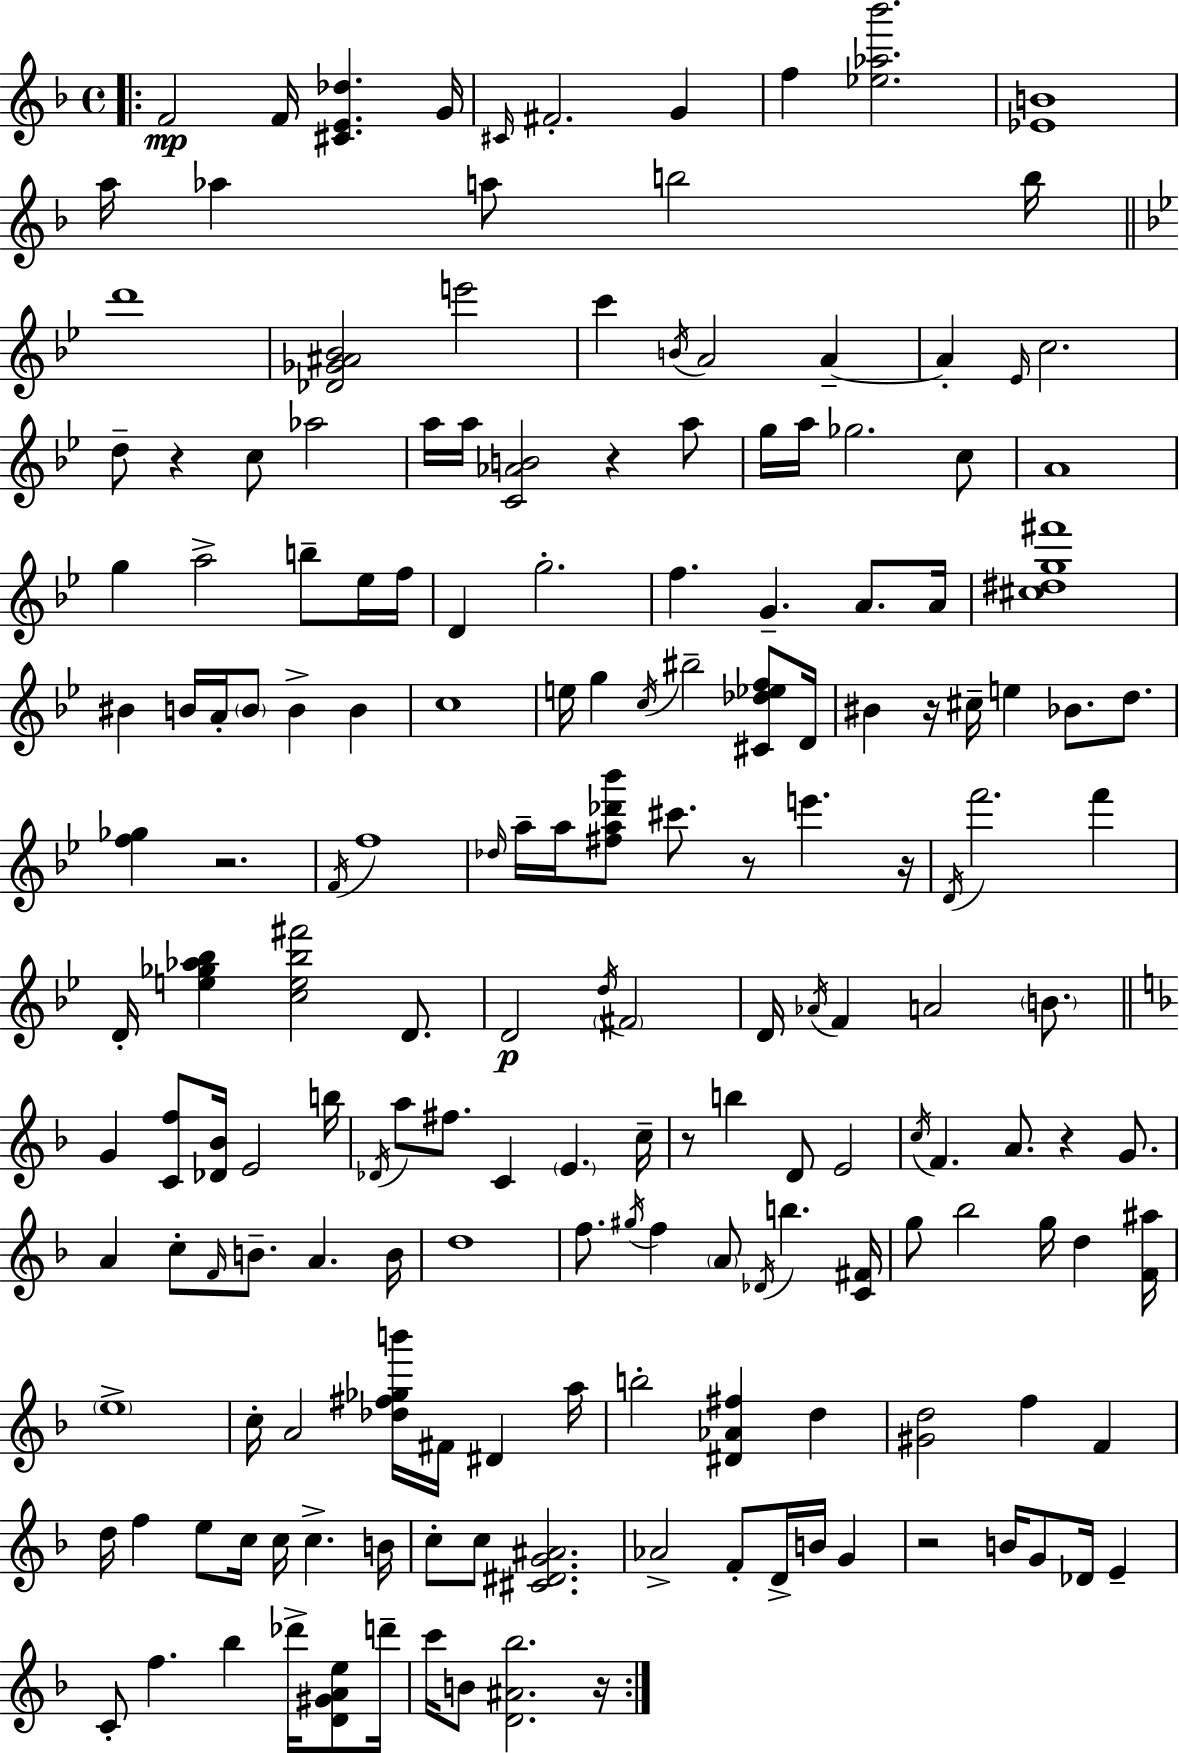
{
  \clef treble
  \time 4/4
  \defaultTimeSignature
  \key f \major
  \repeat volta 2 { \bar ".|:" f'2\mp f'16 <cis' e' des''>4. g'16 | \grace { cis'16 } fis'2.-. g'4 | f''4 <ees'' aes'' bes'''>2. | <ees' b'>1 | \break a''16 aes''4 a''8 b''2 b''16 | \bar "||" \break \key g \minor d'''1 | <des' ges' ais' bes'>2 e'''2 | c'''4 \acciaccatura { b'16 } a'2 a'4--~ | a'4-. \grace { ees'16 } c''2. | \break d''8-- r4 c''8 aes''2 | a''16 a''16 <c' aes' b'>2 r4 a''8 | g''16 a''16 ges''2. c''8 | a'1 | \break g''4 a''2-> b''8-- ees''16 f''16 | d'4 g''2.-. | f''4. g'4.-- a'8. a'16 | <cis'' dis'' g'' fis'''>1 | \break bis'4 b'16 a'16-. \parenthesize b'8 b'4-> b'4 | c''1 | e''16 g''4 \acciaccatura { c''16 } bis''2-- <cis' des'' ees'' f''>8 d'16 | bis'4 r16 cis''16-- e''4 bes'8. d''8. | \break <f'' ges''>4 r2. | \acciaccatura { f'16 } f''1 | \grace { des''16 } a''16-- a''16 <fis'' a'' des''' bes'''>8 cis'''8. r8 e'''4. r16 | \acciaccatura { d'16 } f'''2. f'''4 | \break d'16-. <e'' ges'' aes'' bes''>4 <c'' e'' bes'' fis'''>2 d'8. | d'2\p \acciaccatura { d''16 } \parenthesize fis'2 | d'16 \acciaccatura { aes'16 } f'4 a'2 \parenthesize b'8. | \bar "||" \break \key d \minor g'4 <c' f''>8 <des' bes'>16 e'2 b''16 | \acciaccatura { des'16 } a''8 fis''8. c'4 \parenthesize e'4. c''16-- | r8 b''4 d'8 e'2 | \acciaccatura { c''16 } f'4. a'8. r4 g'8. | \break a'4 c''8-. \grace { f'16 } b'8.-- a'4. b'16 | d''1 | f''8. \acciaccatura { gis''16 } f''4 \parenthesize a'8 \acciaccatura { des'16 } b''4. <c' fis'>16 | g''8 bes''2 g''16 d''4 <f' ais''>16 | \break \parenthesize e''1-> | c''16-. a'2 <des'' fis'' ges'' b'''>16 fis'16 dis'4 a''16 | b''2-. <dis' aes' fis''>4 d''4 | <gis' d''>2 f''4 f'4 | \break d''16 f''4 e''8 c''16 c''16 c''4.-> b'16 | c''8-. c''8 <cis' dis' g' ais'>2. | aes'2-> f'8-. d'16-> b'16 g'4 | r2 b'16 g'8 des'16 e'4-- | \break c'8-. f''4. bes''4 des'''16-> <d' gis' a' e''>8 d'''16-- | c'''16 b'8 <d' ais' bes''>2. r16 | }
}